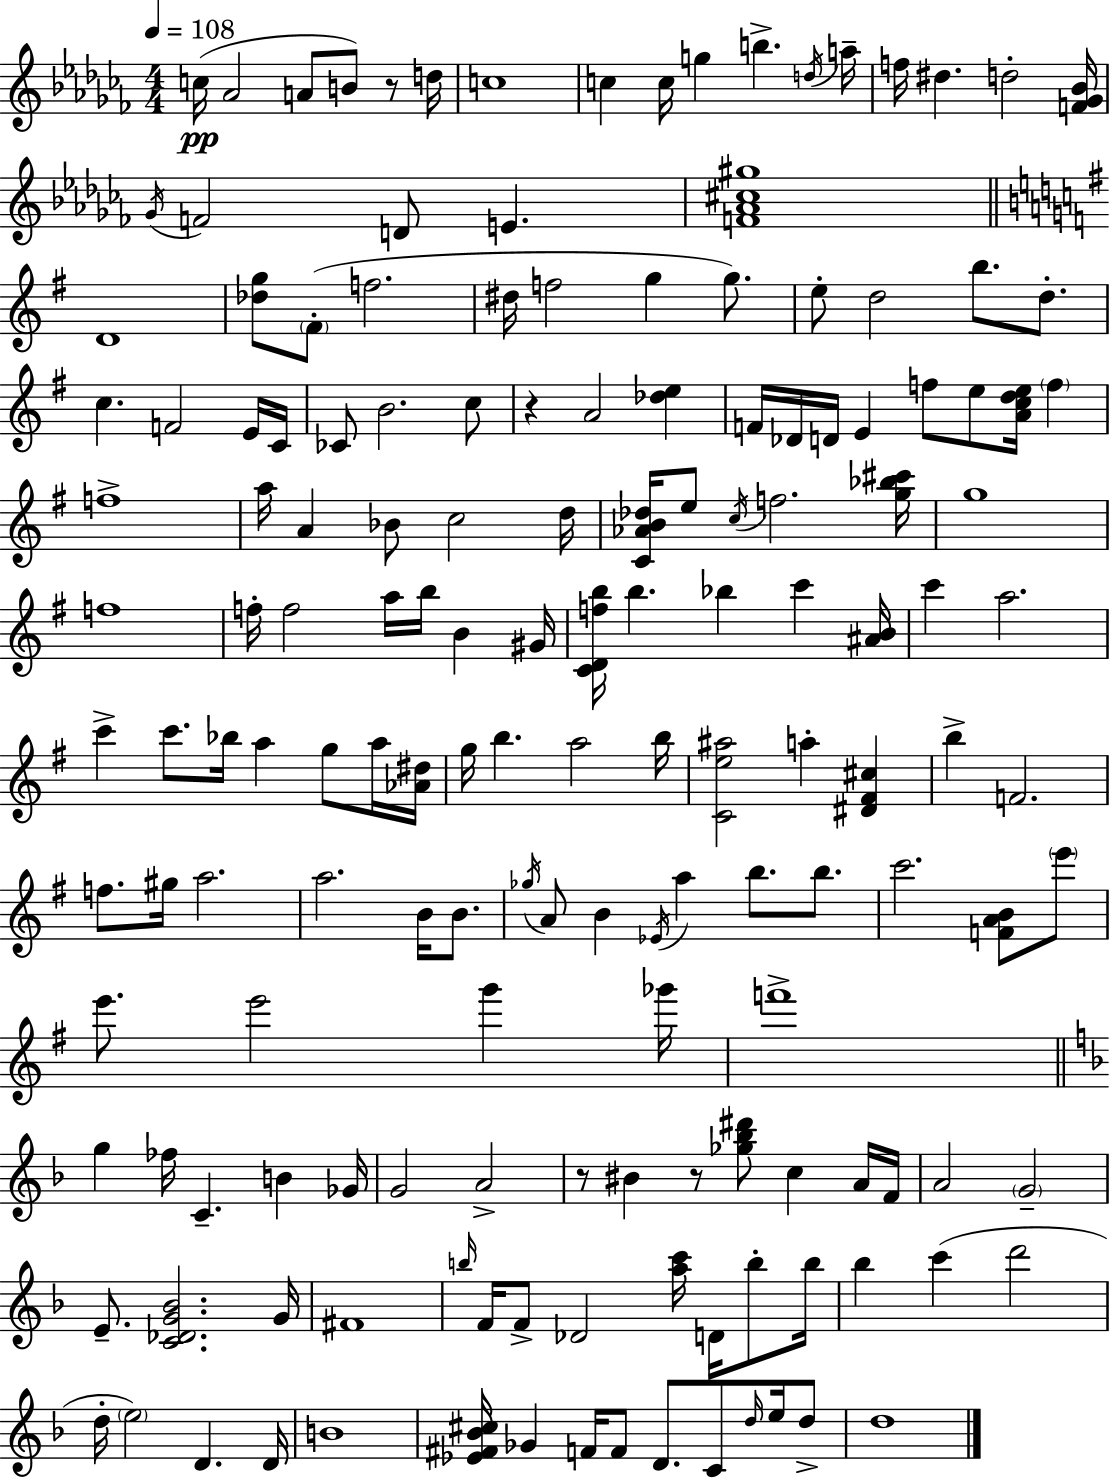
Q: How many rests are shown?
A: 4